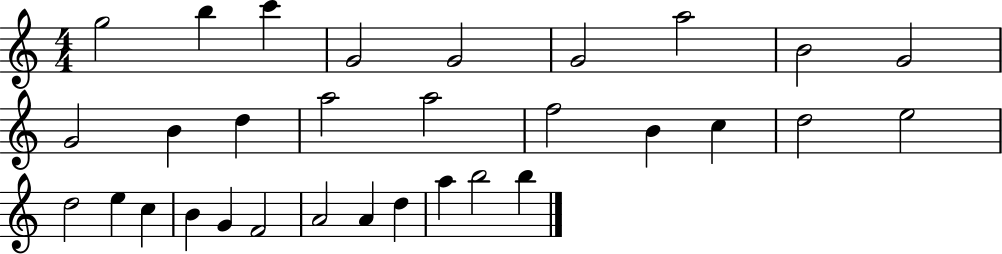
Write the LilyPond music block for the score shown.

{
  \clef treble
  \numericTimeSignature
  \time 4/4
  \key c \major
  g''2 b''4 c'''4 | g'2 g'2 | g'2 a''2 | b'2 g'2 | \break g'2 b'4 d''4 | a''2 a''2 | f''2 b'4 c''4 | d''2 e''2 | \break d''2 e''4 c''4 | b'4 g'4 f'2 | a'2 a'4 d''4 | a''4 b''2 b''4 | \break \bar "|."
}